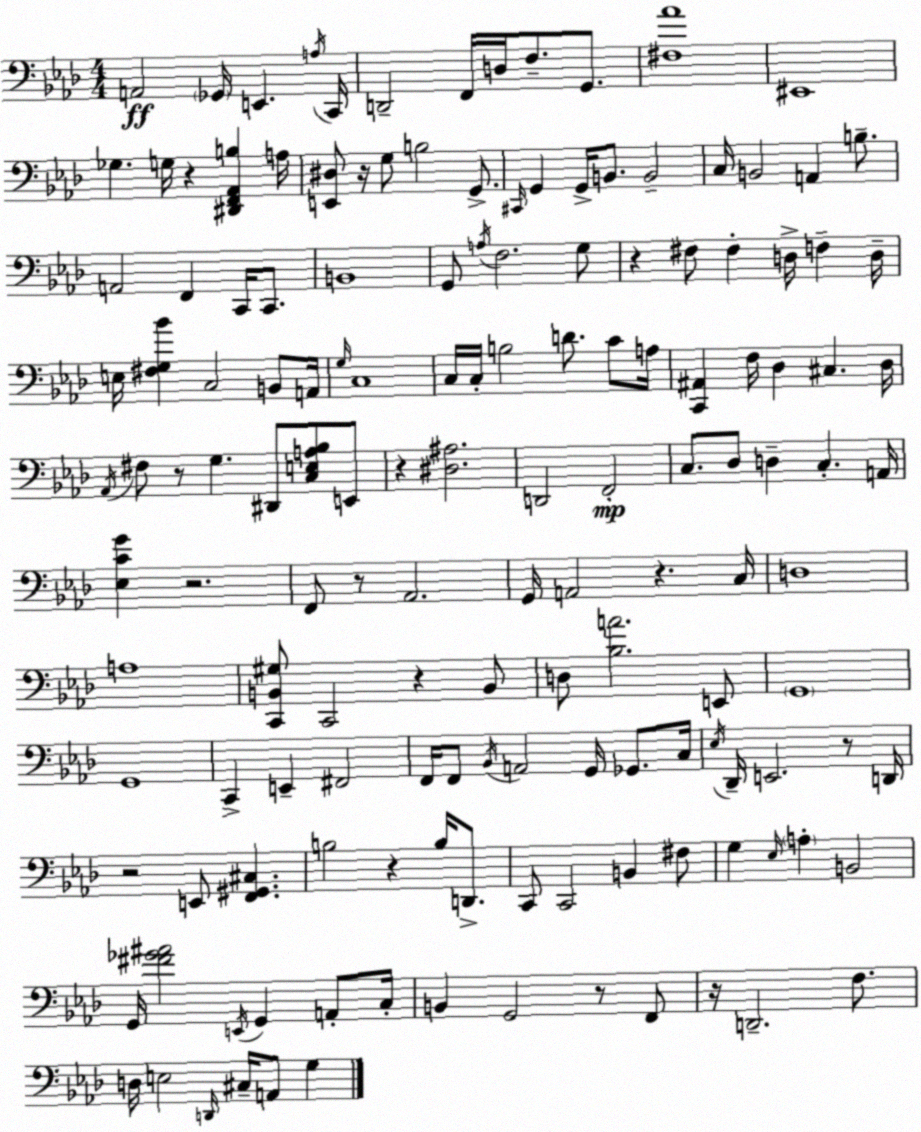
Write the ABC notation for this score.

X:1
T:
M:4/4
L:1/8
K:Fm clef=bass
!ff!=A,,4 _G,,/2 =E,,3 {/=A,/2} C,,/2 | !tenuto!=D,,4 F,,/2 =D,/2 !tenuto!F,3/2 G,,3/2 | [^F,A]8 | ^E,,8 |
_G,3 =G,/2 z2 [^D,,F,,A,,=B,]2 =A,/2 | [=E,,^D,] z/2 G, =B,4 !accent!G,,3/2 | {^C,,/2} G,,2 !accent!G,,/2 =B,,3/2 !tenuto!=B,,4 | C,/2 =B,,4 =A,,2 !tenuto!=B,3/2 |
=A,,4 F,,2 C,,/2 C,,3/2 | =B,,8 | G,, {/=A,/2} F,6 G, | z2 ^F, .^F,2 !accent!=D,/2 !tenuto!=F,2 !tenuto!=D,/2 |
=E,/2 [^F,G,B]2 C,4 =B,, =A,,/2 | {G,/2} C,8 | C,/2 .C,/2 =B,4 =D3/2 C =A,/2 | [C,,^A,,]2 F,/2 D,2 ^C,3 D,/2 |
{/A,,/2} ^F, z G,3 ^D,, [C,=E,=A,B,] =E,, | z2 [^D,^A,]6 | =D,,4 !mp!.F,,4 | C,3/2 D, !tenuto!=D,2 .C,3 =A,,/2 |
[E,CG]2 z6 | F,, z A,,6 | G,,/2 =A,,4 z3 C,/2 | =D,8 |
=A,8 | [C,,=B,,^G,] C,,4 z2 =B,, | =D, [B,=A]6 =E,, | G,,8 |
G,,8 | !accent!C,,2 !tenuto!=E,,2 ^F,,4 | F,,/2 F,, {/B,,/2} =A,,4 G,,/2 _G,,3/2 C,/2 | {/E,/2} !tenuto!D,,/2 =E,,6 z =D,,/2 |
z4 =E,, [F,,^G,,^C,]3 | =B,4 z2 =B,/2 !accent!=D,,3/2 | C,, C,,4 =B,,2 ^F, | G,2 {E,/2} .=A,2 =B,,4 |
G,,/2 [^F_G^A]4 {/=E,,/2} =G,,2 .=A,, .C,/2 | =B,,2 G,,4 z F,, | z/2 !tenuto!=D,,6 F,3/2 | =D,/2 =E,4 {=D,,/2} !tenuto!^C,/2 =A,, G,2 |]